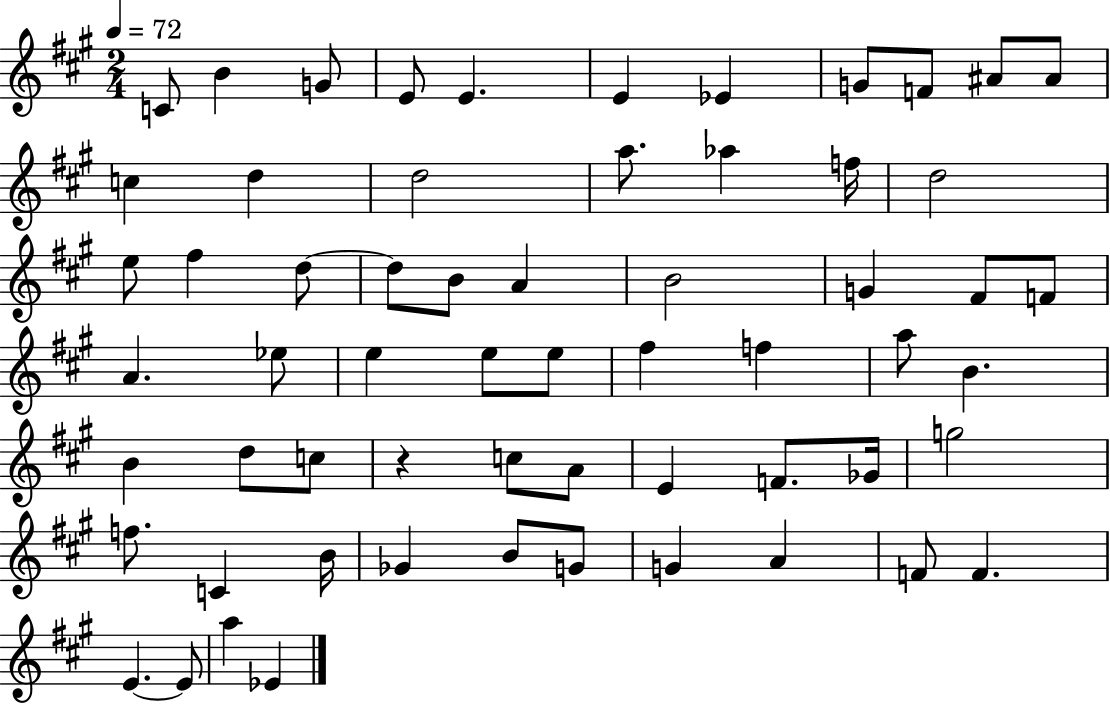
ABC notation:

X:1
T:
M:2/4
L:1/8
Q:1/4=72
K:A
=C B2 =G | E E3 | E2 _E2 | =G =F ^A ^A |
=c2 d2 | d4 | a3/2 _a2 =f/2 | d4 |
e f2 d- | d B A2 | B4 | =G2 F =F |
A3 _e | e2 e e | f2 =f2 | a B3 |
B2 d =c | z2 =c A | E2 =F3/2 _G/2 | =g4 |
=f3/2 =C2 B/2 | _G2 B =G | =G2 A2 | =F =F3 |
E3- E | a2 _E2 |]